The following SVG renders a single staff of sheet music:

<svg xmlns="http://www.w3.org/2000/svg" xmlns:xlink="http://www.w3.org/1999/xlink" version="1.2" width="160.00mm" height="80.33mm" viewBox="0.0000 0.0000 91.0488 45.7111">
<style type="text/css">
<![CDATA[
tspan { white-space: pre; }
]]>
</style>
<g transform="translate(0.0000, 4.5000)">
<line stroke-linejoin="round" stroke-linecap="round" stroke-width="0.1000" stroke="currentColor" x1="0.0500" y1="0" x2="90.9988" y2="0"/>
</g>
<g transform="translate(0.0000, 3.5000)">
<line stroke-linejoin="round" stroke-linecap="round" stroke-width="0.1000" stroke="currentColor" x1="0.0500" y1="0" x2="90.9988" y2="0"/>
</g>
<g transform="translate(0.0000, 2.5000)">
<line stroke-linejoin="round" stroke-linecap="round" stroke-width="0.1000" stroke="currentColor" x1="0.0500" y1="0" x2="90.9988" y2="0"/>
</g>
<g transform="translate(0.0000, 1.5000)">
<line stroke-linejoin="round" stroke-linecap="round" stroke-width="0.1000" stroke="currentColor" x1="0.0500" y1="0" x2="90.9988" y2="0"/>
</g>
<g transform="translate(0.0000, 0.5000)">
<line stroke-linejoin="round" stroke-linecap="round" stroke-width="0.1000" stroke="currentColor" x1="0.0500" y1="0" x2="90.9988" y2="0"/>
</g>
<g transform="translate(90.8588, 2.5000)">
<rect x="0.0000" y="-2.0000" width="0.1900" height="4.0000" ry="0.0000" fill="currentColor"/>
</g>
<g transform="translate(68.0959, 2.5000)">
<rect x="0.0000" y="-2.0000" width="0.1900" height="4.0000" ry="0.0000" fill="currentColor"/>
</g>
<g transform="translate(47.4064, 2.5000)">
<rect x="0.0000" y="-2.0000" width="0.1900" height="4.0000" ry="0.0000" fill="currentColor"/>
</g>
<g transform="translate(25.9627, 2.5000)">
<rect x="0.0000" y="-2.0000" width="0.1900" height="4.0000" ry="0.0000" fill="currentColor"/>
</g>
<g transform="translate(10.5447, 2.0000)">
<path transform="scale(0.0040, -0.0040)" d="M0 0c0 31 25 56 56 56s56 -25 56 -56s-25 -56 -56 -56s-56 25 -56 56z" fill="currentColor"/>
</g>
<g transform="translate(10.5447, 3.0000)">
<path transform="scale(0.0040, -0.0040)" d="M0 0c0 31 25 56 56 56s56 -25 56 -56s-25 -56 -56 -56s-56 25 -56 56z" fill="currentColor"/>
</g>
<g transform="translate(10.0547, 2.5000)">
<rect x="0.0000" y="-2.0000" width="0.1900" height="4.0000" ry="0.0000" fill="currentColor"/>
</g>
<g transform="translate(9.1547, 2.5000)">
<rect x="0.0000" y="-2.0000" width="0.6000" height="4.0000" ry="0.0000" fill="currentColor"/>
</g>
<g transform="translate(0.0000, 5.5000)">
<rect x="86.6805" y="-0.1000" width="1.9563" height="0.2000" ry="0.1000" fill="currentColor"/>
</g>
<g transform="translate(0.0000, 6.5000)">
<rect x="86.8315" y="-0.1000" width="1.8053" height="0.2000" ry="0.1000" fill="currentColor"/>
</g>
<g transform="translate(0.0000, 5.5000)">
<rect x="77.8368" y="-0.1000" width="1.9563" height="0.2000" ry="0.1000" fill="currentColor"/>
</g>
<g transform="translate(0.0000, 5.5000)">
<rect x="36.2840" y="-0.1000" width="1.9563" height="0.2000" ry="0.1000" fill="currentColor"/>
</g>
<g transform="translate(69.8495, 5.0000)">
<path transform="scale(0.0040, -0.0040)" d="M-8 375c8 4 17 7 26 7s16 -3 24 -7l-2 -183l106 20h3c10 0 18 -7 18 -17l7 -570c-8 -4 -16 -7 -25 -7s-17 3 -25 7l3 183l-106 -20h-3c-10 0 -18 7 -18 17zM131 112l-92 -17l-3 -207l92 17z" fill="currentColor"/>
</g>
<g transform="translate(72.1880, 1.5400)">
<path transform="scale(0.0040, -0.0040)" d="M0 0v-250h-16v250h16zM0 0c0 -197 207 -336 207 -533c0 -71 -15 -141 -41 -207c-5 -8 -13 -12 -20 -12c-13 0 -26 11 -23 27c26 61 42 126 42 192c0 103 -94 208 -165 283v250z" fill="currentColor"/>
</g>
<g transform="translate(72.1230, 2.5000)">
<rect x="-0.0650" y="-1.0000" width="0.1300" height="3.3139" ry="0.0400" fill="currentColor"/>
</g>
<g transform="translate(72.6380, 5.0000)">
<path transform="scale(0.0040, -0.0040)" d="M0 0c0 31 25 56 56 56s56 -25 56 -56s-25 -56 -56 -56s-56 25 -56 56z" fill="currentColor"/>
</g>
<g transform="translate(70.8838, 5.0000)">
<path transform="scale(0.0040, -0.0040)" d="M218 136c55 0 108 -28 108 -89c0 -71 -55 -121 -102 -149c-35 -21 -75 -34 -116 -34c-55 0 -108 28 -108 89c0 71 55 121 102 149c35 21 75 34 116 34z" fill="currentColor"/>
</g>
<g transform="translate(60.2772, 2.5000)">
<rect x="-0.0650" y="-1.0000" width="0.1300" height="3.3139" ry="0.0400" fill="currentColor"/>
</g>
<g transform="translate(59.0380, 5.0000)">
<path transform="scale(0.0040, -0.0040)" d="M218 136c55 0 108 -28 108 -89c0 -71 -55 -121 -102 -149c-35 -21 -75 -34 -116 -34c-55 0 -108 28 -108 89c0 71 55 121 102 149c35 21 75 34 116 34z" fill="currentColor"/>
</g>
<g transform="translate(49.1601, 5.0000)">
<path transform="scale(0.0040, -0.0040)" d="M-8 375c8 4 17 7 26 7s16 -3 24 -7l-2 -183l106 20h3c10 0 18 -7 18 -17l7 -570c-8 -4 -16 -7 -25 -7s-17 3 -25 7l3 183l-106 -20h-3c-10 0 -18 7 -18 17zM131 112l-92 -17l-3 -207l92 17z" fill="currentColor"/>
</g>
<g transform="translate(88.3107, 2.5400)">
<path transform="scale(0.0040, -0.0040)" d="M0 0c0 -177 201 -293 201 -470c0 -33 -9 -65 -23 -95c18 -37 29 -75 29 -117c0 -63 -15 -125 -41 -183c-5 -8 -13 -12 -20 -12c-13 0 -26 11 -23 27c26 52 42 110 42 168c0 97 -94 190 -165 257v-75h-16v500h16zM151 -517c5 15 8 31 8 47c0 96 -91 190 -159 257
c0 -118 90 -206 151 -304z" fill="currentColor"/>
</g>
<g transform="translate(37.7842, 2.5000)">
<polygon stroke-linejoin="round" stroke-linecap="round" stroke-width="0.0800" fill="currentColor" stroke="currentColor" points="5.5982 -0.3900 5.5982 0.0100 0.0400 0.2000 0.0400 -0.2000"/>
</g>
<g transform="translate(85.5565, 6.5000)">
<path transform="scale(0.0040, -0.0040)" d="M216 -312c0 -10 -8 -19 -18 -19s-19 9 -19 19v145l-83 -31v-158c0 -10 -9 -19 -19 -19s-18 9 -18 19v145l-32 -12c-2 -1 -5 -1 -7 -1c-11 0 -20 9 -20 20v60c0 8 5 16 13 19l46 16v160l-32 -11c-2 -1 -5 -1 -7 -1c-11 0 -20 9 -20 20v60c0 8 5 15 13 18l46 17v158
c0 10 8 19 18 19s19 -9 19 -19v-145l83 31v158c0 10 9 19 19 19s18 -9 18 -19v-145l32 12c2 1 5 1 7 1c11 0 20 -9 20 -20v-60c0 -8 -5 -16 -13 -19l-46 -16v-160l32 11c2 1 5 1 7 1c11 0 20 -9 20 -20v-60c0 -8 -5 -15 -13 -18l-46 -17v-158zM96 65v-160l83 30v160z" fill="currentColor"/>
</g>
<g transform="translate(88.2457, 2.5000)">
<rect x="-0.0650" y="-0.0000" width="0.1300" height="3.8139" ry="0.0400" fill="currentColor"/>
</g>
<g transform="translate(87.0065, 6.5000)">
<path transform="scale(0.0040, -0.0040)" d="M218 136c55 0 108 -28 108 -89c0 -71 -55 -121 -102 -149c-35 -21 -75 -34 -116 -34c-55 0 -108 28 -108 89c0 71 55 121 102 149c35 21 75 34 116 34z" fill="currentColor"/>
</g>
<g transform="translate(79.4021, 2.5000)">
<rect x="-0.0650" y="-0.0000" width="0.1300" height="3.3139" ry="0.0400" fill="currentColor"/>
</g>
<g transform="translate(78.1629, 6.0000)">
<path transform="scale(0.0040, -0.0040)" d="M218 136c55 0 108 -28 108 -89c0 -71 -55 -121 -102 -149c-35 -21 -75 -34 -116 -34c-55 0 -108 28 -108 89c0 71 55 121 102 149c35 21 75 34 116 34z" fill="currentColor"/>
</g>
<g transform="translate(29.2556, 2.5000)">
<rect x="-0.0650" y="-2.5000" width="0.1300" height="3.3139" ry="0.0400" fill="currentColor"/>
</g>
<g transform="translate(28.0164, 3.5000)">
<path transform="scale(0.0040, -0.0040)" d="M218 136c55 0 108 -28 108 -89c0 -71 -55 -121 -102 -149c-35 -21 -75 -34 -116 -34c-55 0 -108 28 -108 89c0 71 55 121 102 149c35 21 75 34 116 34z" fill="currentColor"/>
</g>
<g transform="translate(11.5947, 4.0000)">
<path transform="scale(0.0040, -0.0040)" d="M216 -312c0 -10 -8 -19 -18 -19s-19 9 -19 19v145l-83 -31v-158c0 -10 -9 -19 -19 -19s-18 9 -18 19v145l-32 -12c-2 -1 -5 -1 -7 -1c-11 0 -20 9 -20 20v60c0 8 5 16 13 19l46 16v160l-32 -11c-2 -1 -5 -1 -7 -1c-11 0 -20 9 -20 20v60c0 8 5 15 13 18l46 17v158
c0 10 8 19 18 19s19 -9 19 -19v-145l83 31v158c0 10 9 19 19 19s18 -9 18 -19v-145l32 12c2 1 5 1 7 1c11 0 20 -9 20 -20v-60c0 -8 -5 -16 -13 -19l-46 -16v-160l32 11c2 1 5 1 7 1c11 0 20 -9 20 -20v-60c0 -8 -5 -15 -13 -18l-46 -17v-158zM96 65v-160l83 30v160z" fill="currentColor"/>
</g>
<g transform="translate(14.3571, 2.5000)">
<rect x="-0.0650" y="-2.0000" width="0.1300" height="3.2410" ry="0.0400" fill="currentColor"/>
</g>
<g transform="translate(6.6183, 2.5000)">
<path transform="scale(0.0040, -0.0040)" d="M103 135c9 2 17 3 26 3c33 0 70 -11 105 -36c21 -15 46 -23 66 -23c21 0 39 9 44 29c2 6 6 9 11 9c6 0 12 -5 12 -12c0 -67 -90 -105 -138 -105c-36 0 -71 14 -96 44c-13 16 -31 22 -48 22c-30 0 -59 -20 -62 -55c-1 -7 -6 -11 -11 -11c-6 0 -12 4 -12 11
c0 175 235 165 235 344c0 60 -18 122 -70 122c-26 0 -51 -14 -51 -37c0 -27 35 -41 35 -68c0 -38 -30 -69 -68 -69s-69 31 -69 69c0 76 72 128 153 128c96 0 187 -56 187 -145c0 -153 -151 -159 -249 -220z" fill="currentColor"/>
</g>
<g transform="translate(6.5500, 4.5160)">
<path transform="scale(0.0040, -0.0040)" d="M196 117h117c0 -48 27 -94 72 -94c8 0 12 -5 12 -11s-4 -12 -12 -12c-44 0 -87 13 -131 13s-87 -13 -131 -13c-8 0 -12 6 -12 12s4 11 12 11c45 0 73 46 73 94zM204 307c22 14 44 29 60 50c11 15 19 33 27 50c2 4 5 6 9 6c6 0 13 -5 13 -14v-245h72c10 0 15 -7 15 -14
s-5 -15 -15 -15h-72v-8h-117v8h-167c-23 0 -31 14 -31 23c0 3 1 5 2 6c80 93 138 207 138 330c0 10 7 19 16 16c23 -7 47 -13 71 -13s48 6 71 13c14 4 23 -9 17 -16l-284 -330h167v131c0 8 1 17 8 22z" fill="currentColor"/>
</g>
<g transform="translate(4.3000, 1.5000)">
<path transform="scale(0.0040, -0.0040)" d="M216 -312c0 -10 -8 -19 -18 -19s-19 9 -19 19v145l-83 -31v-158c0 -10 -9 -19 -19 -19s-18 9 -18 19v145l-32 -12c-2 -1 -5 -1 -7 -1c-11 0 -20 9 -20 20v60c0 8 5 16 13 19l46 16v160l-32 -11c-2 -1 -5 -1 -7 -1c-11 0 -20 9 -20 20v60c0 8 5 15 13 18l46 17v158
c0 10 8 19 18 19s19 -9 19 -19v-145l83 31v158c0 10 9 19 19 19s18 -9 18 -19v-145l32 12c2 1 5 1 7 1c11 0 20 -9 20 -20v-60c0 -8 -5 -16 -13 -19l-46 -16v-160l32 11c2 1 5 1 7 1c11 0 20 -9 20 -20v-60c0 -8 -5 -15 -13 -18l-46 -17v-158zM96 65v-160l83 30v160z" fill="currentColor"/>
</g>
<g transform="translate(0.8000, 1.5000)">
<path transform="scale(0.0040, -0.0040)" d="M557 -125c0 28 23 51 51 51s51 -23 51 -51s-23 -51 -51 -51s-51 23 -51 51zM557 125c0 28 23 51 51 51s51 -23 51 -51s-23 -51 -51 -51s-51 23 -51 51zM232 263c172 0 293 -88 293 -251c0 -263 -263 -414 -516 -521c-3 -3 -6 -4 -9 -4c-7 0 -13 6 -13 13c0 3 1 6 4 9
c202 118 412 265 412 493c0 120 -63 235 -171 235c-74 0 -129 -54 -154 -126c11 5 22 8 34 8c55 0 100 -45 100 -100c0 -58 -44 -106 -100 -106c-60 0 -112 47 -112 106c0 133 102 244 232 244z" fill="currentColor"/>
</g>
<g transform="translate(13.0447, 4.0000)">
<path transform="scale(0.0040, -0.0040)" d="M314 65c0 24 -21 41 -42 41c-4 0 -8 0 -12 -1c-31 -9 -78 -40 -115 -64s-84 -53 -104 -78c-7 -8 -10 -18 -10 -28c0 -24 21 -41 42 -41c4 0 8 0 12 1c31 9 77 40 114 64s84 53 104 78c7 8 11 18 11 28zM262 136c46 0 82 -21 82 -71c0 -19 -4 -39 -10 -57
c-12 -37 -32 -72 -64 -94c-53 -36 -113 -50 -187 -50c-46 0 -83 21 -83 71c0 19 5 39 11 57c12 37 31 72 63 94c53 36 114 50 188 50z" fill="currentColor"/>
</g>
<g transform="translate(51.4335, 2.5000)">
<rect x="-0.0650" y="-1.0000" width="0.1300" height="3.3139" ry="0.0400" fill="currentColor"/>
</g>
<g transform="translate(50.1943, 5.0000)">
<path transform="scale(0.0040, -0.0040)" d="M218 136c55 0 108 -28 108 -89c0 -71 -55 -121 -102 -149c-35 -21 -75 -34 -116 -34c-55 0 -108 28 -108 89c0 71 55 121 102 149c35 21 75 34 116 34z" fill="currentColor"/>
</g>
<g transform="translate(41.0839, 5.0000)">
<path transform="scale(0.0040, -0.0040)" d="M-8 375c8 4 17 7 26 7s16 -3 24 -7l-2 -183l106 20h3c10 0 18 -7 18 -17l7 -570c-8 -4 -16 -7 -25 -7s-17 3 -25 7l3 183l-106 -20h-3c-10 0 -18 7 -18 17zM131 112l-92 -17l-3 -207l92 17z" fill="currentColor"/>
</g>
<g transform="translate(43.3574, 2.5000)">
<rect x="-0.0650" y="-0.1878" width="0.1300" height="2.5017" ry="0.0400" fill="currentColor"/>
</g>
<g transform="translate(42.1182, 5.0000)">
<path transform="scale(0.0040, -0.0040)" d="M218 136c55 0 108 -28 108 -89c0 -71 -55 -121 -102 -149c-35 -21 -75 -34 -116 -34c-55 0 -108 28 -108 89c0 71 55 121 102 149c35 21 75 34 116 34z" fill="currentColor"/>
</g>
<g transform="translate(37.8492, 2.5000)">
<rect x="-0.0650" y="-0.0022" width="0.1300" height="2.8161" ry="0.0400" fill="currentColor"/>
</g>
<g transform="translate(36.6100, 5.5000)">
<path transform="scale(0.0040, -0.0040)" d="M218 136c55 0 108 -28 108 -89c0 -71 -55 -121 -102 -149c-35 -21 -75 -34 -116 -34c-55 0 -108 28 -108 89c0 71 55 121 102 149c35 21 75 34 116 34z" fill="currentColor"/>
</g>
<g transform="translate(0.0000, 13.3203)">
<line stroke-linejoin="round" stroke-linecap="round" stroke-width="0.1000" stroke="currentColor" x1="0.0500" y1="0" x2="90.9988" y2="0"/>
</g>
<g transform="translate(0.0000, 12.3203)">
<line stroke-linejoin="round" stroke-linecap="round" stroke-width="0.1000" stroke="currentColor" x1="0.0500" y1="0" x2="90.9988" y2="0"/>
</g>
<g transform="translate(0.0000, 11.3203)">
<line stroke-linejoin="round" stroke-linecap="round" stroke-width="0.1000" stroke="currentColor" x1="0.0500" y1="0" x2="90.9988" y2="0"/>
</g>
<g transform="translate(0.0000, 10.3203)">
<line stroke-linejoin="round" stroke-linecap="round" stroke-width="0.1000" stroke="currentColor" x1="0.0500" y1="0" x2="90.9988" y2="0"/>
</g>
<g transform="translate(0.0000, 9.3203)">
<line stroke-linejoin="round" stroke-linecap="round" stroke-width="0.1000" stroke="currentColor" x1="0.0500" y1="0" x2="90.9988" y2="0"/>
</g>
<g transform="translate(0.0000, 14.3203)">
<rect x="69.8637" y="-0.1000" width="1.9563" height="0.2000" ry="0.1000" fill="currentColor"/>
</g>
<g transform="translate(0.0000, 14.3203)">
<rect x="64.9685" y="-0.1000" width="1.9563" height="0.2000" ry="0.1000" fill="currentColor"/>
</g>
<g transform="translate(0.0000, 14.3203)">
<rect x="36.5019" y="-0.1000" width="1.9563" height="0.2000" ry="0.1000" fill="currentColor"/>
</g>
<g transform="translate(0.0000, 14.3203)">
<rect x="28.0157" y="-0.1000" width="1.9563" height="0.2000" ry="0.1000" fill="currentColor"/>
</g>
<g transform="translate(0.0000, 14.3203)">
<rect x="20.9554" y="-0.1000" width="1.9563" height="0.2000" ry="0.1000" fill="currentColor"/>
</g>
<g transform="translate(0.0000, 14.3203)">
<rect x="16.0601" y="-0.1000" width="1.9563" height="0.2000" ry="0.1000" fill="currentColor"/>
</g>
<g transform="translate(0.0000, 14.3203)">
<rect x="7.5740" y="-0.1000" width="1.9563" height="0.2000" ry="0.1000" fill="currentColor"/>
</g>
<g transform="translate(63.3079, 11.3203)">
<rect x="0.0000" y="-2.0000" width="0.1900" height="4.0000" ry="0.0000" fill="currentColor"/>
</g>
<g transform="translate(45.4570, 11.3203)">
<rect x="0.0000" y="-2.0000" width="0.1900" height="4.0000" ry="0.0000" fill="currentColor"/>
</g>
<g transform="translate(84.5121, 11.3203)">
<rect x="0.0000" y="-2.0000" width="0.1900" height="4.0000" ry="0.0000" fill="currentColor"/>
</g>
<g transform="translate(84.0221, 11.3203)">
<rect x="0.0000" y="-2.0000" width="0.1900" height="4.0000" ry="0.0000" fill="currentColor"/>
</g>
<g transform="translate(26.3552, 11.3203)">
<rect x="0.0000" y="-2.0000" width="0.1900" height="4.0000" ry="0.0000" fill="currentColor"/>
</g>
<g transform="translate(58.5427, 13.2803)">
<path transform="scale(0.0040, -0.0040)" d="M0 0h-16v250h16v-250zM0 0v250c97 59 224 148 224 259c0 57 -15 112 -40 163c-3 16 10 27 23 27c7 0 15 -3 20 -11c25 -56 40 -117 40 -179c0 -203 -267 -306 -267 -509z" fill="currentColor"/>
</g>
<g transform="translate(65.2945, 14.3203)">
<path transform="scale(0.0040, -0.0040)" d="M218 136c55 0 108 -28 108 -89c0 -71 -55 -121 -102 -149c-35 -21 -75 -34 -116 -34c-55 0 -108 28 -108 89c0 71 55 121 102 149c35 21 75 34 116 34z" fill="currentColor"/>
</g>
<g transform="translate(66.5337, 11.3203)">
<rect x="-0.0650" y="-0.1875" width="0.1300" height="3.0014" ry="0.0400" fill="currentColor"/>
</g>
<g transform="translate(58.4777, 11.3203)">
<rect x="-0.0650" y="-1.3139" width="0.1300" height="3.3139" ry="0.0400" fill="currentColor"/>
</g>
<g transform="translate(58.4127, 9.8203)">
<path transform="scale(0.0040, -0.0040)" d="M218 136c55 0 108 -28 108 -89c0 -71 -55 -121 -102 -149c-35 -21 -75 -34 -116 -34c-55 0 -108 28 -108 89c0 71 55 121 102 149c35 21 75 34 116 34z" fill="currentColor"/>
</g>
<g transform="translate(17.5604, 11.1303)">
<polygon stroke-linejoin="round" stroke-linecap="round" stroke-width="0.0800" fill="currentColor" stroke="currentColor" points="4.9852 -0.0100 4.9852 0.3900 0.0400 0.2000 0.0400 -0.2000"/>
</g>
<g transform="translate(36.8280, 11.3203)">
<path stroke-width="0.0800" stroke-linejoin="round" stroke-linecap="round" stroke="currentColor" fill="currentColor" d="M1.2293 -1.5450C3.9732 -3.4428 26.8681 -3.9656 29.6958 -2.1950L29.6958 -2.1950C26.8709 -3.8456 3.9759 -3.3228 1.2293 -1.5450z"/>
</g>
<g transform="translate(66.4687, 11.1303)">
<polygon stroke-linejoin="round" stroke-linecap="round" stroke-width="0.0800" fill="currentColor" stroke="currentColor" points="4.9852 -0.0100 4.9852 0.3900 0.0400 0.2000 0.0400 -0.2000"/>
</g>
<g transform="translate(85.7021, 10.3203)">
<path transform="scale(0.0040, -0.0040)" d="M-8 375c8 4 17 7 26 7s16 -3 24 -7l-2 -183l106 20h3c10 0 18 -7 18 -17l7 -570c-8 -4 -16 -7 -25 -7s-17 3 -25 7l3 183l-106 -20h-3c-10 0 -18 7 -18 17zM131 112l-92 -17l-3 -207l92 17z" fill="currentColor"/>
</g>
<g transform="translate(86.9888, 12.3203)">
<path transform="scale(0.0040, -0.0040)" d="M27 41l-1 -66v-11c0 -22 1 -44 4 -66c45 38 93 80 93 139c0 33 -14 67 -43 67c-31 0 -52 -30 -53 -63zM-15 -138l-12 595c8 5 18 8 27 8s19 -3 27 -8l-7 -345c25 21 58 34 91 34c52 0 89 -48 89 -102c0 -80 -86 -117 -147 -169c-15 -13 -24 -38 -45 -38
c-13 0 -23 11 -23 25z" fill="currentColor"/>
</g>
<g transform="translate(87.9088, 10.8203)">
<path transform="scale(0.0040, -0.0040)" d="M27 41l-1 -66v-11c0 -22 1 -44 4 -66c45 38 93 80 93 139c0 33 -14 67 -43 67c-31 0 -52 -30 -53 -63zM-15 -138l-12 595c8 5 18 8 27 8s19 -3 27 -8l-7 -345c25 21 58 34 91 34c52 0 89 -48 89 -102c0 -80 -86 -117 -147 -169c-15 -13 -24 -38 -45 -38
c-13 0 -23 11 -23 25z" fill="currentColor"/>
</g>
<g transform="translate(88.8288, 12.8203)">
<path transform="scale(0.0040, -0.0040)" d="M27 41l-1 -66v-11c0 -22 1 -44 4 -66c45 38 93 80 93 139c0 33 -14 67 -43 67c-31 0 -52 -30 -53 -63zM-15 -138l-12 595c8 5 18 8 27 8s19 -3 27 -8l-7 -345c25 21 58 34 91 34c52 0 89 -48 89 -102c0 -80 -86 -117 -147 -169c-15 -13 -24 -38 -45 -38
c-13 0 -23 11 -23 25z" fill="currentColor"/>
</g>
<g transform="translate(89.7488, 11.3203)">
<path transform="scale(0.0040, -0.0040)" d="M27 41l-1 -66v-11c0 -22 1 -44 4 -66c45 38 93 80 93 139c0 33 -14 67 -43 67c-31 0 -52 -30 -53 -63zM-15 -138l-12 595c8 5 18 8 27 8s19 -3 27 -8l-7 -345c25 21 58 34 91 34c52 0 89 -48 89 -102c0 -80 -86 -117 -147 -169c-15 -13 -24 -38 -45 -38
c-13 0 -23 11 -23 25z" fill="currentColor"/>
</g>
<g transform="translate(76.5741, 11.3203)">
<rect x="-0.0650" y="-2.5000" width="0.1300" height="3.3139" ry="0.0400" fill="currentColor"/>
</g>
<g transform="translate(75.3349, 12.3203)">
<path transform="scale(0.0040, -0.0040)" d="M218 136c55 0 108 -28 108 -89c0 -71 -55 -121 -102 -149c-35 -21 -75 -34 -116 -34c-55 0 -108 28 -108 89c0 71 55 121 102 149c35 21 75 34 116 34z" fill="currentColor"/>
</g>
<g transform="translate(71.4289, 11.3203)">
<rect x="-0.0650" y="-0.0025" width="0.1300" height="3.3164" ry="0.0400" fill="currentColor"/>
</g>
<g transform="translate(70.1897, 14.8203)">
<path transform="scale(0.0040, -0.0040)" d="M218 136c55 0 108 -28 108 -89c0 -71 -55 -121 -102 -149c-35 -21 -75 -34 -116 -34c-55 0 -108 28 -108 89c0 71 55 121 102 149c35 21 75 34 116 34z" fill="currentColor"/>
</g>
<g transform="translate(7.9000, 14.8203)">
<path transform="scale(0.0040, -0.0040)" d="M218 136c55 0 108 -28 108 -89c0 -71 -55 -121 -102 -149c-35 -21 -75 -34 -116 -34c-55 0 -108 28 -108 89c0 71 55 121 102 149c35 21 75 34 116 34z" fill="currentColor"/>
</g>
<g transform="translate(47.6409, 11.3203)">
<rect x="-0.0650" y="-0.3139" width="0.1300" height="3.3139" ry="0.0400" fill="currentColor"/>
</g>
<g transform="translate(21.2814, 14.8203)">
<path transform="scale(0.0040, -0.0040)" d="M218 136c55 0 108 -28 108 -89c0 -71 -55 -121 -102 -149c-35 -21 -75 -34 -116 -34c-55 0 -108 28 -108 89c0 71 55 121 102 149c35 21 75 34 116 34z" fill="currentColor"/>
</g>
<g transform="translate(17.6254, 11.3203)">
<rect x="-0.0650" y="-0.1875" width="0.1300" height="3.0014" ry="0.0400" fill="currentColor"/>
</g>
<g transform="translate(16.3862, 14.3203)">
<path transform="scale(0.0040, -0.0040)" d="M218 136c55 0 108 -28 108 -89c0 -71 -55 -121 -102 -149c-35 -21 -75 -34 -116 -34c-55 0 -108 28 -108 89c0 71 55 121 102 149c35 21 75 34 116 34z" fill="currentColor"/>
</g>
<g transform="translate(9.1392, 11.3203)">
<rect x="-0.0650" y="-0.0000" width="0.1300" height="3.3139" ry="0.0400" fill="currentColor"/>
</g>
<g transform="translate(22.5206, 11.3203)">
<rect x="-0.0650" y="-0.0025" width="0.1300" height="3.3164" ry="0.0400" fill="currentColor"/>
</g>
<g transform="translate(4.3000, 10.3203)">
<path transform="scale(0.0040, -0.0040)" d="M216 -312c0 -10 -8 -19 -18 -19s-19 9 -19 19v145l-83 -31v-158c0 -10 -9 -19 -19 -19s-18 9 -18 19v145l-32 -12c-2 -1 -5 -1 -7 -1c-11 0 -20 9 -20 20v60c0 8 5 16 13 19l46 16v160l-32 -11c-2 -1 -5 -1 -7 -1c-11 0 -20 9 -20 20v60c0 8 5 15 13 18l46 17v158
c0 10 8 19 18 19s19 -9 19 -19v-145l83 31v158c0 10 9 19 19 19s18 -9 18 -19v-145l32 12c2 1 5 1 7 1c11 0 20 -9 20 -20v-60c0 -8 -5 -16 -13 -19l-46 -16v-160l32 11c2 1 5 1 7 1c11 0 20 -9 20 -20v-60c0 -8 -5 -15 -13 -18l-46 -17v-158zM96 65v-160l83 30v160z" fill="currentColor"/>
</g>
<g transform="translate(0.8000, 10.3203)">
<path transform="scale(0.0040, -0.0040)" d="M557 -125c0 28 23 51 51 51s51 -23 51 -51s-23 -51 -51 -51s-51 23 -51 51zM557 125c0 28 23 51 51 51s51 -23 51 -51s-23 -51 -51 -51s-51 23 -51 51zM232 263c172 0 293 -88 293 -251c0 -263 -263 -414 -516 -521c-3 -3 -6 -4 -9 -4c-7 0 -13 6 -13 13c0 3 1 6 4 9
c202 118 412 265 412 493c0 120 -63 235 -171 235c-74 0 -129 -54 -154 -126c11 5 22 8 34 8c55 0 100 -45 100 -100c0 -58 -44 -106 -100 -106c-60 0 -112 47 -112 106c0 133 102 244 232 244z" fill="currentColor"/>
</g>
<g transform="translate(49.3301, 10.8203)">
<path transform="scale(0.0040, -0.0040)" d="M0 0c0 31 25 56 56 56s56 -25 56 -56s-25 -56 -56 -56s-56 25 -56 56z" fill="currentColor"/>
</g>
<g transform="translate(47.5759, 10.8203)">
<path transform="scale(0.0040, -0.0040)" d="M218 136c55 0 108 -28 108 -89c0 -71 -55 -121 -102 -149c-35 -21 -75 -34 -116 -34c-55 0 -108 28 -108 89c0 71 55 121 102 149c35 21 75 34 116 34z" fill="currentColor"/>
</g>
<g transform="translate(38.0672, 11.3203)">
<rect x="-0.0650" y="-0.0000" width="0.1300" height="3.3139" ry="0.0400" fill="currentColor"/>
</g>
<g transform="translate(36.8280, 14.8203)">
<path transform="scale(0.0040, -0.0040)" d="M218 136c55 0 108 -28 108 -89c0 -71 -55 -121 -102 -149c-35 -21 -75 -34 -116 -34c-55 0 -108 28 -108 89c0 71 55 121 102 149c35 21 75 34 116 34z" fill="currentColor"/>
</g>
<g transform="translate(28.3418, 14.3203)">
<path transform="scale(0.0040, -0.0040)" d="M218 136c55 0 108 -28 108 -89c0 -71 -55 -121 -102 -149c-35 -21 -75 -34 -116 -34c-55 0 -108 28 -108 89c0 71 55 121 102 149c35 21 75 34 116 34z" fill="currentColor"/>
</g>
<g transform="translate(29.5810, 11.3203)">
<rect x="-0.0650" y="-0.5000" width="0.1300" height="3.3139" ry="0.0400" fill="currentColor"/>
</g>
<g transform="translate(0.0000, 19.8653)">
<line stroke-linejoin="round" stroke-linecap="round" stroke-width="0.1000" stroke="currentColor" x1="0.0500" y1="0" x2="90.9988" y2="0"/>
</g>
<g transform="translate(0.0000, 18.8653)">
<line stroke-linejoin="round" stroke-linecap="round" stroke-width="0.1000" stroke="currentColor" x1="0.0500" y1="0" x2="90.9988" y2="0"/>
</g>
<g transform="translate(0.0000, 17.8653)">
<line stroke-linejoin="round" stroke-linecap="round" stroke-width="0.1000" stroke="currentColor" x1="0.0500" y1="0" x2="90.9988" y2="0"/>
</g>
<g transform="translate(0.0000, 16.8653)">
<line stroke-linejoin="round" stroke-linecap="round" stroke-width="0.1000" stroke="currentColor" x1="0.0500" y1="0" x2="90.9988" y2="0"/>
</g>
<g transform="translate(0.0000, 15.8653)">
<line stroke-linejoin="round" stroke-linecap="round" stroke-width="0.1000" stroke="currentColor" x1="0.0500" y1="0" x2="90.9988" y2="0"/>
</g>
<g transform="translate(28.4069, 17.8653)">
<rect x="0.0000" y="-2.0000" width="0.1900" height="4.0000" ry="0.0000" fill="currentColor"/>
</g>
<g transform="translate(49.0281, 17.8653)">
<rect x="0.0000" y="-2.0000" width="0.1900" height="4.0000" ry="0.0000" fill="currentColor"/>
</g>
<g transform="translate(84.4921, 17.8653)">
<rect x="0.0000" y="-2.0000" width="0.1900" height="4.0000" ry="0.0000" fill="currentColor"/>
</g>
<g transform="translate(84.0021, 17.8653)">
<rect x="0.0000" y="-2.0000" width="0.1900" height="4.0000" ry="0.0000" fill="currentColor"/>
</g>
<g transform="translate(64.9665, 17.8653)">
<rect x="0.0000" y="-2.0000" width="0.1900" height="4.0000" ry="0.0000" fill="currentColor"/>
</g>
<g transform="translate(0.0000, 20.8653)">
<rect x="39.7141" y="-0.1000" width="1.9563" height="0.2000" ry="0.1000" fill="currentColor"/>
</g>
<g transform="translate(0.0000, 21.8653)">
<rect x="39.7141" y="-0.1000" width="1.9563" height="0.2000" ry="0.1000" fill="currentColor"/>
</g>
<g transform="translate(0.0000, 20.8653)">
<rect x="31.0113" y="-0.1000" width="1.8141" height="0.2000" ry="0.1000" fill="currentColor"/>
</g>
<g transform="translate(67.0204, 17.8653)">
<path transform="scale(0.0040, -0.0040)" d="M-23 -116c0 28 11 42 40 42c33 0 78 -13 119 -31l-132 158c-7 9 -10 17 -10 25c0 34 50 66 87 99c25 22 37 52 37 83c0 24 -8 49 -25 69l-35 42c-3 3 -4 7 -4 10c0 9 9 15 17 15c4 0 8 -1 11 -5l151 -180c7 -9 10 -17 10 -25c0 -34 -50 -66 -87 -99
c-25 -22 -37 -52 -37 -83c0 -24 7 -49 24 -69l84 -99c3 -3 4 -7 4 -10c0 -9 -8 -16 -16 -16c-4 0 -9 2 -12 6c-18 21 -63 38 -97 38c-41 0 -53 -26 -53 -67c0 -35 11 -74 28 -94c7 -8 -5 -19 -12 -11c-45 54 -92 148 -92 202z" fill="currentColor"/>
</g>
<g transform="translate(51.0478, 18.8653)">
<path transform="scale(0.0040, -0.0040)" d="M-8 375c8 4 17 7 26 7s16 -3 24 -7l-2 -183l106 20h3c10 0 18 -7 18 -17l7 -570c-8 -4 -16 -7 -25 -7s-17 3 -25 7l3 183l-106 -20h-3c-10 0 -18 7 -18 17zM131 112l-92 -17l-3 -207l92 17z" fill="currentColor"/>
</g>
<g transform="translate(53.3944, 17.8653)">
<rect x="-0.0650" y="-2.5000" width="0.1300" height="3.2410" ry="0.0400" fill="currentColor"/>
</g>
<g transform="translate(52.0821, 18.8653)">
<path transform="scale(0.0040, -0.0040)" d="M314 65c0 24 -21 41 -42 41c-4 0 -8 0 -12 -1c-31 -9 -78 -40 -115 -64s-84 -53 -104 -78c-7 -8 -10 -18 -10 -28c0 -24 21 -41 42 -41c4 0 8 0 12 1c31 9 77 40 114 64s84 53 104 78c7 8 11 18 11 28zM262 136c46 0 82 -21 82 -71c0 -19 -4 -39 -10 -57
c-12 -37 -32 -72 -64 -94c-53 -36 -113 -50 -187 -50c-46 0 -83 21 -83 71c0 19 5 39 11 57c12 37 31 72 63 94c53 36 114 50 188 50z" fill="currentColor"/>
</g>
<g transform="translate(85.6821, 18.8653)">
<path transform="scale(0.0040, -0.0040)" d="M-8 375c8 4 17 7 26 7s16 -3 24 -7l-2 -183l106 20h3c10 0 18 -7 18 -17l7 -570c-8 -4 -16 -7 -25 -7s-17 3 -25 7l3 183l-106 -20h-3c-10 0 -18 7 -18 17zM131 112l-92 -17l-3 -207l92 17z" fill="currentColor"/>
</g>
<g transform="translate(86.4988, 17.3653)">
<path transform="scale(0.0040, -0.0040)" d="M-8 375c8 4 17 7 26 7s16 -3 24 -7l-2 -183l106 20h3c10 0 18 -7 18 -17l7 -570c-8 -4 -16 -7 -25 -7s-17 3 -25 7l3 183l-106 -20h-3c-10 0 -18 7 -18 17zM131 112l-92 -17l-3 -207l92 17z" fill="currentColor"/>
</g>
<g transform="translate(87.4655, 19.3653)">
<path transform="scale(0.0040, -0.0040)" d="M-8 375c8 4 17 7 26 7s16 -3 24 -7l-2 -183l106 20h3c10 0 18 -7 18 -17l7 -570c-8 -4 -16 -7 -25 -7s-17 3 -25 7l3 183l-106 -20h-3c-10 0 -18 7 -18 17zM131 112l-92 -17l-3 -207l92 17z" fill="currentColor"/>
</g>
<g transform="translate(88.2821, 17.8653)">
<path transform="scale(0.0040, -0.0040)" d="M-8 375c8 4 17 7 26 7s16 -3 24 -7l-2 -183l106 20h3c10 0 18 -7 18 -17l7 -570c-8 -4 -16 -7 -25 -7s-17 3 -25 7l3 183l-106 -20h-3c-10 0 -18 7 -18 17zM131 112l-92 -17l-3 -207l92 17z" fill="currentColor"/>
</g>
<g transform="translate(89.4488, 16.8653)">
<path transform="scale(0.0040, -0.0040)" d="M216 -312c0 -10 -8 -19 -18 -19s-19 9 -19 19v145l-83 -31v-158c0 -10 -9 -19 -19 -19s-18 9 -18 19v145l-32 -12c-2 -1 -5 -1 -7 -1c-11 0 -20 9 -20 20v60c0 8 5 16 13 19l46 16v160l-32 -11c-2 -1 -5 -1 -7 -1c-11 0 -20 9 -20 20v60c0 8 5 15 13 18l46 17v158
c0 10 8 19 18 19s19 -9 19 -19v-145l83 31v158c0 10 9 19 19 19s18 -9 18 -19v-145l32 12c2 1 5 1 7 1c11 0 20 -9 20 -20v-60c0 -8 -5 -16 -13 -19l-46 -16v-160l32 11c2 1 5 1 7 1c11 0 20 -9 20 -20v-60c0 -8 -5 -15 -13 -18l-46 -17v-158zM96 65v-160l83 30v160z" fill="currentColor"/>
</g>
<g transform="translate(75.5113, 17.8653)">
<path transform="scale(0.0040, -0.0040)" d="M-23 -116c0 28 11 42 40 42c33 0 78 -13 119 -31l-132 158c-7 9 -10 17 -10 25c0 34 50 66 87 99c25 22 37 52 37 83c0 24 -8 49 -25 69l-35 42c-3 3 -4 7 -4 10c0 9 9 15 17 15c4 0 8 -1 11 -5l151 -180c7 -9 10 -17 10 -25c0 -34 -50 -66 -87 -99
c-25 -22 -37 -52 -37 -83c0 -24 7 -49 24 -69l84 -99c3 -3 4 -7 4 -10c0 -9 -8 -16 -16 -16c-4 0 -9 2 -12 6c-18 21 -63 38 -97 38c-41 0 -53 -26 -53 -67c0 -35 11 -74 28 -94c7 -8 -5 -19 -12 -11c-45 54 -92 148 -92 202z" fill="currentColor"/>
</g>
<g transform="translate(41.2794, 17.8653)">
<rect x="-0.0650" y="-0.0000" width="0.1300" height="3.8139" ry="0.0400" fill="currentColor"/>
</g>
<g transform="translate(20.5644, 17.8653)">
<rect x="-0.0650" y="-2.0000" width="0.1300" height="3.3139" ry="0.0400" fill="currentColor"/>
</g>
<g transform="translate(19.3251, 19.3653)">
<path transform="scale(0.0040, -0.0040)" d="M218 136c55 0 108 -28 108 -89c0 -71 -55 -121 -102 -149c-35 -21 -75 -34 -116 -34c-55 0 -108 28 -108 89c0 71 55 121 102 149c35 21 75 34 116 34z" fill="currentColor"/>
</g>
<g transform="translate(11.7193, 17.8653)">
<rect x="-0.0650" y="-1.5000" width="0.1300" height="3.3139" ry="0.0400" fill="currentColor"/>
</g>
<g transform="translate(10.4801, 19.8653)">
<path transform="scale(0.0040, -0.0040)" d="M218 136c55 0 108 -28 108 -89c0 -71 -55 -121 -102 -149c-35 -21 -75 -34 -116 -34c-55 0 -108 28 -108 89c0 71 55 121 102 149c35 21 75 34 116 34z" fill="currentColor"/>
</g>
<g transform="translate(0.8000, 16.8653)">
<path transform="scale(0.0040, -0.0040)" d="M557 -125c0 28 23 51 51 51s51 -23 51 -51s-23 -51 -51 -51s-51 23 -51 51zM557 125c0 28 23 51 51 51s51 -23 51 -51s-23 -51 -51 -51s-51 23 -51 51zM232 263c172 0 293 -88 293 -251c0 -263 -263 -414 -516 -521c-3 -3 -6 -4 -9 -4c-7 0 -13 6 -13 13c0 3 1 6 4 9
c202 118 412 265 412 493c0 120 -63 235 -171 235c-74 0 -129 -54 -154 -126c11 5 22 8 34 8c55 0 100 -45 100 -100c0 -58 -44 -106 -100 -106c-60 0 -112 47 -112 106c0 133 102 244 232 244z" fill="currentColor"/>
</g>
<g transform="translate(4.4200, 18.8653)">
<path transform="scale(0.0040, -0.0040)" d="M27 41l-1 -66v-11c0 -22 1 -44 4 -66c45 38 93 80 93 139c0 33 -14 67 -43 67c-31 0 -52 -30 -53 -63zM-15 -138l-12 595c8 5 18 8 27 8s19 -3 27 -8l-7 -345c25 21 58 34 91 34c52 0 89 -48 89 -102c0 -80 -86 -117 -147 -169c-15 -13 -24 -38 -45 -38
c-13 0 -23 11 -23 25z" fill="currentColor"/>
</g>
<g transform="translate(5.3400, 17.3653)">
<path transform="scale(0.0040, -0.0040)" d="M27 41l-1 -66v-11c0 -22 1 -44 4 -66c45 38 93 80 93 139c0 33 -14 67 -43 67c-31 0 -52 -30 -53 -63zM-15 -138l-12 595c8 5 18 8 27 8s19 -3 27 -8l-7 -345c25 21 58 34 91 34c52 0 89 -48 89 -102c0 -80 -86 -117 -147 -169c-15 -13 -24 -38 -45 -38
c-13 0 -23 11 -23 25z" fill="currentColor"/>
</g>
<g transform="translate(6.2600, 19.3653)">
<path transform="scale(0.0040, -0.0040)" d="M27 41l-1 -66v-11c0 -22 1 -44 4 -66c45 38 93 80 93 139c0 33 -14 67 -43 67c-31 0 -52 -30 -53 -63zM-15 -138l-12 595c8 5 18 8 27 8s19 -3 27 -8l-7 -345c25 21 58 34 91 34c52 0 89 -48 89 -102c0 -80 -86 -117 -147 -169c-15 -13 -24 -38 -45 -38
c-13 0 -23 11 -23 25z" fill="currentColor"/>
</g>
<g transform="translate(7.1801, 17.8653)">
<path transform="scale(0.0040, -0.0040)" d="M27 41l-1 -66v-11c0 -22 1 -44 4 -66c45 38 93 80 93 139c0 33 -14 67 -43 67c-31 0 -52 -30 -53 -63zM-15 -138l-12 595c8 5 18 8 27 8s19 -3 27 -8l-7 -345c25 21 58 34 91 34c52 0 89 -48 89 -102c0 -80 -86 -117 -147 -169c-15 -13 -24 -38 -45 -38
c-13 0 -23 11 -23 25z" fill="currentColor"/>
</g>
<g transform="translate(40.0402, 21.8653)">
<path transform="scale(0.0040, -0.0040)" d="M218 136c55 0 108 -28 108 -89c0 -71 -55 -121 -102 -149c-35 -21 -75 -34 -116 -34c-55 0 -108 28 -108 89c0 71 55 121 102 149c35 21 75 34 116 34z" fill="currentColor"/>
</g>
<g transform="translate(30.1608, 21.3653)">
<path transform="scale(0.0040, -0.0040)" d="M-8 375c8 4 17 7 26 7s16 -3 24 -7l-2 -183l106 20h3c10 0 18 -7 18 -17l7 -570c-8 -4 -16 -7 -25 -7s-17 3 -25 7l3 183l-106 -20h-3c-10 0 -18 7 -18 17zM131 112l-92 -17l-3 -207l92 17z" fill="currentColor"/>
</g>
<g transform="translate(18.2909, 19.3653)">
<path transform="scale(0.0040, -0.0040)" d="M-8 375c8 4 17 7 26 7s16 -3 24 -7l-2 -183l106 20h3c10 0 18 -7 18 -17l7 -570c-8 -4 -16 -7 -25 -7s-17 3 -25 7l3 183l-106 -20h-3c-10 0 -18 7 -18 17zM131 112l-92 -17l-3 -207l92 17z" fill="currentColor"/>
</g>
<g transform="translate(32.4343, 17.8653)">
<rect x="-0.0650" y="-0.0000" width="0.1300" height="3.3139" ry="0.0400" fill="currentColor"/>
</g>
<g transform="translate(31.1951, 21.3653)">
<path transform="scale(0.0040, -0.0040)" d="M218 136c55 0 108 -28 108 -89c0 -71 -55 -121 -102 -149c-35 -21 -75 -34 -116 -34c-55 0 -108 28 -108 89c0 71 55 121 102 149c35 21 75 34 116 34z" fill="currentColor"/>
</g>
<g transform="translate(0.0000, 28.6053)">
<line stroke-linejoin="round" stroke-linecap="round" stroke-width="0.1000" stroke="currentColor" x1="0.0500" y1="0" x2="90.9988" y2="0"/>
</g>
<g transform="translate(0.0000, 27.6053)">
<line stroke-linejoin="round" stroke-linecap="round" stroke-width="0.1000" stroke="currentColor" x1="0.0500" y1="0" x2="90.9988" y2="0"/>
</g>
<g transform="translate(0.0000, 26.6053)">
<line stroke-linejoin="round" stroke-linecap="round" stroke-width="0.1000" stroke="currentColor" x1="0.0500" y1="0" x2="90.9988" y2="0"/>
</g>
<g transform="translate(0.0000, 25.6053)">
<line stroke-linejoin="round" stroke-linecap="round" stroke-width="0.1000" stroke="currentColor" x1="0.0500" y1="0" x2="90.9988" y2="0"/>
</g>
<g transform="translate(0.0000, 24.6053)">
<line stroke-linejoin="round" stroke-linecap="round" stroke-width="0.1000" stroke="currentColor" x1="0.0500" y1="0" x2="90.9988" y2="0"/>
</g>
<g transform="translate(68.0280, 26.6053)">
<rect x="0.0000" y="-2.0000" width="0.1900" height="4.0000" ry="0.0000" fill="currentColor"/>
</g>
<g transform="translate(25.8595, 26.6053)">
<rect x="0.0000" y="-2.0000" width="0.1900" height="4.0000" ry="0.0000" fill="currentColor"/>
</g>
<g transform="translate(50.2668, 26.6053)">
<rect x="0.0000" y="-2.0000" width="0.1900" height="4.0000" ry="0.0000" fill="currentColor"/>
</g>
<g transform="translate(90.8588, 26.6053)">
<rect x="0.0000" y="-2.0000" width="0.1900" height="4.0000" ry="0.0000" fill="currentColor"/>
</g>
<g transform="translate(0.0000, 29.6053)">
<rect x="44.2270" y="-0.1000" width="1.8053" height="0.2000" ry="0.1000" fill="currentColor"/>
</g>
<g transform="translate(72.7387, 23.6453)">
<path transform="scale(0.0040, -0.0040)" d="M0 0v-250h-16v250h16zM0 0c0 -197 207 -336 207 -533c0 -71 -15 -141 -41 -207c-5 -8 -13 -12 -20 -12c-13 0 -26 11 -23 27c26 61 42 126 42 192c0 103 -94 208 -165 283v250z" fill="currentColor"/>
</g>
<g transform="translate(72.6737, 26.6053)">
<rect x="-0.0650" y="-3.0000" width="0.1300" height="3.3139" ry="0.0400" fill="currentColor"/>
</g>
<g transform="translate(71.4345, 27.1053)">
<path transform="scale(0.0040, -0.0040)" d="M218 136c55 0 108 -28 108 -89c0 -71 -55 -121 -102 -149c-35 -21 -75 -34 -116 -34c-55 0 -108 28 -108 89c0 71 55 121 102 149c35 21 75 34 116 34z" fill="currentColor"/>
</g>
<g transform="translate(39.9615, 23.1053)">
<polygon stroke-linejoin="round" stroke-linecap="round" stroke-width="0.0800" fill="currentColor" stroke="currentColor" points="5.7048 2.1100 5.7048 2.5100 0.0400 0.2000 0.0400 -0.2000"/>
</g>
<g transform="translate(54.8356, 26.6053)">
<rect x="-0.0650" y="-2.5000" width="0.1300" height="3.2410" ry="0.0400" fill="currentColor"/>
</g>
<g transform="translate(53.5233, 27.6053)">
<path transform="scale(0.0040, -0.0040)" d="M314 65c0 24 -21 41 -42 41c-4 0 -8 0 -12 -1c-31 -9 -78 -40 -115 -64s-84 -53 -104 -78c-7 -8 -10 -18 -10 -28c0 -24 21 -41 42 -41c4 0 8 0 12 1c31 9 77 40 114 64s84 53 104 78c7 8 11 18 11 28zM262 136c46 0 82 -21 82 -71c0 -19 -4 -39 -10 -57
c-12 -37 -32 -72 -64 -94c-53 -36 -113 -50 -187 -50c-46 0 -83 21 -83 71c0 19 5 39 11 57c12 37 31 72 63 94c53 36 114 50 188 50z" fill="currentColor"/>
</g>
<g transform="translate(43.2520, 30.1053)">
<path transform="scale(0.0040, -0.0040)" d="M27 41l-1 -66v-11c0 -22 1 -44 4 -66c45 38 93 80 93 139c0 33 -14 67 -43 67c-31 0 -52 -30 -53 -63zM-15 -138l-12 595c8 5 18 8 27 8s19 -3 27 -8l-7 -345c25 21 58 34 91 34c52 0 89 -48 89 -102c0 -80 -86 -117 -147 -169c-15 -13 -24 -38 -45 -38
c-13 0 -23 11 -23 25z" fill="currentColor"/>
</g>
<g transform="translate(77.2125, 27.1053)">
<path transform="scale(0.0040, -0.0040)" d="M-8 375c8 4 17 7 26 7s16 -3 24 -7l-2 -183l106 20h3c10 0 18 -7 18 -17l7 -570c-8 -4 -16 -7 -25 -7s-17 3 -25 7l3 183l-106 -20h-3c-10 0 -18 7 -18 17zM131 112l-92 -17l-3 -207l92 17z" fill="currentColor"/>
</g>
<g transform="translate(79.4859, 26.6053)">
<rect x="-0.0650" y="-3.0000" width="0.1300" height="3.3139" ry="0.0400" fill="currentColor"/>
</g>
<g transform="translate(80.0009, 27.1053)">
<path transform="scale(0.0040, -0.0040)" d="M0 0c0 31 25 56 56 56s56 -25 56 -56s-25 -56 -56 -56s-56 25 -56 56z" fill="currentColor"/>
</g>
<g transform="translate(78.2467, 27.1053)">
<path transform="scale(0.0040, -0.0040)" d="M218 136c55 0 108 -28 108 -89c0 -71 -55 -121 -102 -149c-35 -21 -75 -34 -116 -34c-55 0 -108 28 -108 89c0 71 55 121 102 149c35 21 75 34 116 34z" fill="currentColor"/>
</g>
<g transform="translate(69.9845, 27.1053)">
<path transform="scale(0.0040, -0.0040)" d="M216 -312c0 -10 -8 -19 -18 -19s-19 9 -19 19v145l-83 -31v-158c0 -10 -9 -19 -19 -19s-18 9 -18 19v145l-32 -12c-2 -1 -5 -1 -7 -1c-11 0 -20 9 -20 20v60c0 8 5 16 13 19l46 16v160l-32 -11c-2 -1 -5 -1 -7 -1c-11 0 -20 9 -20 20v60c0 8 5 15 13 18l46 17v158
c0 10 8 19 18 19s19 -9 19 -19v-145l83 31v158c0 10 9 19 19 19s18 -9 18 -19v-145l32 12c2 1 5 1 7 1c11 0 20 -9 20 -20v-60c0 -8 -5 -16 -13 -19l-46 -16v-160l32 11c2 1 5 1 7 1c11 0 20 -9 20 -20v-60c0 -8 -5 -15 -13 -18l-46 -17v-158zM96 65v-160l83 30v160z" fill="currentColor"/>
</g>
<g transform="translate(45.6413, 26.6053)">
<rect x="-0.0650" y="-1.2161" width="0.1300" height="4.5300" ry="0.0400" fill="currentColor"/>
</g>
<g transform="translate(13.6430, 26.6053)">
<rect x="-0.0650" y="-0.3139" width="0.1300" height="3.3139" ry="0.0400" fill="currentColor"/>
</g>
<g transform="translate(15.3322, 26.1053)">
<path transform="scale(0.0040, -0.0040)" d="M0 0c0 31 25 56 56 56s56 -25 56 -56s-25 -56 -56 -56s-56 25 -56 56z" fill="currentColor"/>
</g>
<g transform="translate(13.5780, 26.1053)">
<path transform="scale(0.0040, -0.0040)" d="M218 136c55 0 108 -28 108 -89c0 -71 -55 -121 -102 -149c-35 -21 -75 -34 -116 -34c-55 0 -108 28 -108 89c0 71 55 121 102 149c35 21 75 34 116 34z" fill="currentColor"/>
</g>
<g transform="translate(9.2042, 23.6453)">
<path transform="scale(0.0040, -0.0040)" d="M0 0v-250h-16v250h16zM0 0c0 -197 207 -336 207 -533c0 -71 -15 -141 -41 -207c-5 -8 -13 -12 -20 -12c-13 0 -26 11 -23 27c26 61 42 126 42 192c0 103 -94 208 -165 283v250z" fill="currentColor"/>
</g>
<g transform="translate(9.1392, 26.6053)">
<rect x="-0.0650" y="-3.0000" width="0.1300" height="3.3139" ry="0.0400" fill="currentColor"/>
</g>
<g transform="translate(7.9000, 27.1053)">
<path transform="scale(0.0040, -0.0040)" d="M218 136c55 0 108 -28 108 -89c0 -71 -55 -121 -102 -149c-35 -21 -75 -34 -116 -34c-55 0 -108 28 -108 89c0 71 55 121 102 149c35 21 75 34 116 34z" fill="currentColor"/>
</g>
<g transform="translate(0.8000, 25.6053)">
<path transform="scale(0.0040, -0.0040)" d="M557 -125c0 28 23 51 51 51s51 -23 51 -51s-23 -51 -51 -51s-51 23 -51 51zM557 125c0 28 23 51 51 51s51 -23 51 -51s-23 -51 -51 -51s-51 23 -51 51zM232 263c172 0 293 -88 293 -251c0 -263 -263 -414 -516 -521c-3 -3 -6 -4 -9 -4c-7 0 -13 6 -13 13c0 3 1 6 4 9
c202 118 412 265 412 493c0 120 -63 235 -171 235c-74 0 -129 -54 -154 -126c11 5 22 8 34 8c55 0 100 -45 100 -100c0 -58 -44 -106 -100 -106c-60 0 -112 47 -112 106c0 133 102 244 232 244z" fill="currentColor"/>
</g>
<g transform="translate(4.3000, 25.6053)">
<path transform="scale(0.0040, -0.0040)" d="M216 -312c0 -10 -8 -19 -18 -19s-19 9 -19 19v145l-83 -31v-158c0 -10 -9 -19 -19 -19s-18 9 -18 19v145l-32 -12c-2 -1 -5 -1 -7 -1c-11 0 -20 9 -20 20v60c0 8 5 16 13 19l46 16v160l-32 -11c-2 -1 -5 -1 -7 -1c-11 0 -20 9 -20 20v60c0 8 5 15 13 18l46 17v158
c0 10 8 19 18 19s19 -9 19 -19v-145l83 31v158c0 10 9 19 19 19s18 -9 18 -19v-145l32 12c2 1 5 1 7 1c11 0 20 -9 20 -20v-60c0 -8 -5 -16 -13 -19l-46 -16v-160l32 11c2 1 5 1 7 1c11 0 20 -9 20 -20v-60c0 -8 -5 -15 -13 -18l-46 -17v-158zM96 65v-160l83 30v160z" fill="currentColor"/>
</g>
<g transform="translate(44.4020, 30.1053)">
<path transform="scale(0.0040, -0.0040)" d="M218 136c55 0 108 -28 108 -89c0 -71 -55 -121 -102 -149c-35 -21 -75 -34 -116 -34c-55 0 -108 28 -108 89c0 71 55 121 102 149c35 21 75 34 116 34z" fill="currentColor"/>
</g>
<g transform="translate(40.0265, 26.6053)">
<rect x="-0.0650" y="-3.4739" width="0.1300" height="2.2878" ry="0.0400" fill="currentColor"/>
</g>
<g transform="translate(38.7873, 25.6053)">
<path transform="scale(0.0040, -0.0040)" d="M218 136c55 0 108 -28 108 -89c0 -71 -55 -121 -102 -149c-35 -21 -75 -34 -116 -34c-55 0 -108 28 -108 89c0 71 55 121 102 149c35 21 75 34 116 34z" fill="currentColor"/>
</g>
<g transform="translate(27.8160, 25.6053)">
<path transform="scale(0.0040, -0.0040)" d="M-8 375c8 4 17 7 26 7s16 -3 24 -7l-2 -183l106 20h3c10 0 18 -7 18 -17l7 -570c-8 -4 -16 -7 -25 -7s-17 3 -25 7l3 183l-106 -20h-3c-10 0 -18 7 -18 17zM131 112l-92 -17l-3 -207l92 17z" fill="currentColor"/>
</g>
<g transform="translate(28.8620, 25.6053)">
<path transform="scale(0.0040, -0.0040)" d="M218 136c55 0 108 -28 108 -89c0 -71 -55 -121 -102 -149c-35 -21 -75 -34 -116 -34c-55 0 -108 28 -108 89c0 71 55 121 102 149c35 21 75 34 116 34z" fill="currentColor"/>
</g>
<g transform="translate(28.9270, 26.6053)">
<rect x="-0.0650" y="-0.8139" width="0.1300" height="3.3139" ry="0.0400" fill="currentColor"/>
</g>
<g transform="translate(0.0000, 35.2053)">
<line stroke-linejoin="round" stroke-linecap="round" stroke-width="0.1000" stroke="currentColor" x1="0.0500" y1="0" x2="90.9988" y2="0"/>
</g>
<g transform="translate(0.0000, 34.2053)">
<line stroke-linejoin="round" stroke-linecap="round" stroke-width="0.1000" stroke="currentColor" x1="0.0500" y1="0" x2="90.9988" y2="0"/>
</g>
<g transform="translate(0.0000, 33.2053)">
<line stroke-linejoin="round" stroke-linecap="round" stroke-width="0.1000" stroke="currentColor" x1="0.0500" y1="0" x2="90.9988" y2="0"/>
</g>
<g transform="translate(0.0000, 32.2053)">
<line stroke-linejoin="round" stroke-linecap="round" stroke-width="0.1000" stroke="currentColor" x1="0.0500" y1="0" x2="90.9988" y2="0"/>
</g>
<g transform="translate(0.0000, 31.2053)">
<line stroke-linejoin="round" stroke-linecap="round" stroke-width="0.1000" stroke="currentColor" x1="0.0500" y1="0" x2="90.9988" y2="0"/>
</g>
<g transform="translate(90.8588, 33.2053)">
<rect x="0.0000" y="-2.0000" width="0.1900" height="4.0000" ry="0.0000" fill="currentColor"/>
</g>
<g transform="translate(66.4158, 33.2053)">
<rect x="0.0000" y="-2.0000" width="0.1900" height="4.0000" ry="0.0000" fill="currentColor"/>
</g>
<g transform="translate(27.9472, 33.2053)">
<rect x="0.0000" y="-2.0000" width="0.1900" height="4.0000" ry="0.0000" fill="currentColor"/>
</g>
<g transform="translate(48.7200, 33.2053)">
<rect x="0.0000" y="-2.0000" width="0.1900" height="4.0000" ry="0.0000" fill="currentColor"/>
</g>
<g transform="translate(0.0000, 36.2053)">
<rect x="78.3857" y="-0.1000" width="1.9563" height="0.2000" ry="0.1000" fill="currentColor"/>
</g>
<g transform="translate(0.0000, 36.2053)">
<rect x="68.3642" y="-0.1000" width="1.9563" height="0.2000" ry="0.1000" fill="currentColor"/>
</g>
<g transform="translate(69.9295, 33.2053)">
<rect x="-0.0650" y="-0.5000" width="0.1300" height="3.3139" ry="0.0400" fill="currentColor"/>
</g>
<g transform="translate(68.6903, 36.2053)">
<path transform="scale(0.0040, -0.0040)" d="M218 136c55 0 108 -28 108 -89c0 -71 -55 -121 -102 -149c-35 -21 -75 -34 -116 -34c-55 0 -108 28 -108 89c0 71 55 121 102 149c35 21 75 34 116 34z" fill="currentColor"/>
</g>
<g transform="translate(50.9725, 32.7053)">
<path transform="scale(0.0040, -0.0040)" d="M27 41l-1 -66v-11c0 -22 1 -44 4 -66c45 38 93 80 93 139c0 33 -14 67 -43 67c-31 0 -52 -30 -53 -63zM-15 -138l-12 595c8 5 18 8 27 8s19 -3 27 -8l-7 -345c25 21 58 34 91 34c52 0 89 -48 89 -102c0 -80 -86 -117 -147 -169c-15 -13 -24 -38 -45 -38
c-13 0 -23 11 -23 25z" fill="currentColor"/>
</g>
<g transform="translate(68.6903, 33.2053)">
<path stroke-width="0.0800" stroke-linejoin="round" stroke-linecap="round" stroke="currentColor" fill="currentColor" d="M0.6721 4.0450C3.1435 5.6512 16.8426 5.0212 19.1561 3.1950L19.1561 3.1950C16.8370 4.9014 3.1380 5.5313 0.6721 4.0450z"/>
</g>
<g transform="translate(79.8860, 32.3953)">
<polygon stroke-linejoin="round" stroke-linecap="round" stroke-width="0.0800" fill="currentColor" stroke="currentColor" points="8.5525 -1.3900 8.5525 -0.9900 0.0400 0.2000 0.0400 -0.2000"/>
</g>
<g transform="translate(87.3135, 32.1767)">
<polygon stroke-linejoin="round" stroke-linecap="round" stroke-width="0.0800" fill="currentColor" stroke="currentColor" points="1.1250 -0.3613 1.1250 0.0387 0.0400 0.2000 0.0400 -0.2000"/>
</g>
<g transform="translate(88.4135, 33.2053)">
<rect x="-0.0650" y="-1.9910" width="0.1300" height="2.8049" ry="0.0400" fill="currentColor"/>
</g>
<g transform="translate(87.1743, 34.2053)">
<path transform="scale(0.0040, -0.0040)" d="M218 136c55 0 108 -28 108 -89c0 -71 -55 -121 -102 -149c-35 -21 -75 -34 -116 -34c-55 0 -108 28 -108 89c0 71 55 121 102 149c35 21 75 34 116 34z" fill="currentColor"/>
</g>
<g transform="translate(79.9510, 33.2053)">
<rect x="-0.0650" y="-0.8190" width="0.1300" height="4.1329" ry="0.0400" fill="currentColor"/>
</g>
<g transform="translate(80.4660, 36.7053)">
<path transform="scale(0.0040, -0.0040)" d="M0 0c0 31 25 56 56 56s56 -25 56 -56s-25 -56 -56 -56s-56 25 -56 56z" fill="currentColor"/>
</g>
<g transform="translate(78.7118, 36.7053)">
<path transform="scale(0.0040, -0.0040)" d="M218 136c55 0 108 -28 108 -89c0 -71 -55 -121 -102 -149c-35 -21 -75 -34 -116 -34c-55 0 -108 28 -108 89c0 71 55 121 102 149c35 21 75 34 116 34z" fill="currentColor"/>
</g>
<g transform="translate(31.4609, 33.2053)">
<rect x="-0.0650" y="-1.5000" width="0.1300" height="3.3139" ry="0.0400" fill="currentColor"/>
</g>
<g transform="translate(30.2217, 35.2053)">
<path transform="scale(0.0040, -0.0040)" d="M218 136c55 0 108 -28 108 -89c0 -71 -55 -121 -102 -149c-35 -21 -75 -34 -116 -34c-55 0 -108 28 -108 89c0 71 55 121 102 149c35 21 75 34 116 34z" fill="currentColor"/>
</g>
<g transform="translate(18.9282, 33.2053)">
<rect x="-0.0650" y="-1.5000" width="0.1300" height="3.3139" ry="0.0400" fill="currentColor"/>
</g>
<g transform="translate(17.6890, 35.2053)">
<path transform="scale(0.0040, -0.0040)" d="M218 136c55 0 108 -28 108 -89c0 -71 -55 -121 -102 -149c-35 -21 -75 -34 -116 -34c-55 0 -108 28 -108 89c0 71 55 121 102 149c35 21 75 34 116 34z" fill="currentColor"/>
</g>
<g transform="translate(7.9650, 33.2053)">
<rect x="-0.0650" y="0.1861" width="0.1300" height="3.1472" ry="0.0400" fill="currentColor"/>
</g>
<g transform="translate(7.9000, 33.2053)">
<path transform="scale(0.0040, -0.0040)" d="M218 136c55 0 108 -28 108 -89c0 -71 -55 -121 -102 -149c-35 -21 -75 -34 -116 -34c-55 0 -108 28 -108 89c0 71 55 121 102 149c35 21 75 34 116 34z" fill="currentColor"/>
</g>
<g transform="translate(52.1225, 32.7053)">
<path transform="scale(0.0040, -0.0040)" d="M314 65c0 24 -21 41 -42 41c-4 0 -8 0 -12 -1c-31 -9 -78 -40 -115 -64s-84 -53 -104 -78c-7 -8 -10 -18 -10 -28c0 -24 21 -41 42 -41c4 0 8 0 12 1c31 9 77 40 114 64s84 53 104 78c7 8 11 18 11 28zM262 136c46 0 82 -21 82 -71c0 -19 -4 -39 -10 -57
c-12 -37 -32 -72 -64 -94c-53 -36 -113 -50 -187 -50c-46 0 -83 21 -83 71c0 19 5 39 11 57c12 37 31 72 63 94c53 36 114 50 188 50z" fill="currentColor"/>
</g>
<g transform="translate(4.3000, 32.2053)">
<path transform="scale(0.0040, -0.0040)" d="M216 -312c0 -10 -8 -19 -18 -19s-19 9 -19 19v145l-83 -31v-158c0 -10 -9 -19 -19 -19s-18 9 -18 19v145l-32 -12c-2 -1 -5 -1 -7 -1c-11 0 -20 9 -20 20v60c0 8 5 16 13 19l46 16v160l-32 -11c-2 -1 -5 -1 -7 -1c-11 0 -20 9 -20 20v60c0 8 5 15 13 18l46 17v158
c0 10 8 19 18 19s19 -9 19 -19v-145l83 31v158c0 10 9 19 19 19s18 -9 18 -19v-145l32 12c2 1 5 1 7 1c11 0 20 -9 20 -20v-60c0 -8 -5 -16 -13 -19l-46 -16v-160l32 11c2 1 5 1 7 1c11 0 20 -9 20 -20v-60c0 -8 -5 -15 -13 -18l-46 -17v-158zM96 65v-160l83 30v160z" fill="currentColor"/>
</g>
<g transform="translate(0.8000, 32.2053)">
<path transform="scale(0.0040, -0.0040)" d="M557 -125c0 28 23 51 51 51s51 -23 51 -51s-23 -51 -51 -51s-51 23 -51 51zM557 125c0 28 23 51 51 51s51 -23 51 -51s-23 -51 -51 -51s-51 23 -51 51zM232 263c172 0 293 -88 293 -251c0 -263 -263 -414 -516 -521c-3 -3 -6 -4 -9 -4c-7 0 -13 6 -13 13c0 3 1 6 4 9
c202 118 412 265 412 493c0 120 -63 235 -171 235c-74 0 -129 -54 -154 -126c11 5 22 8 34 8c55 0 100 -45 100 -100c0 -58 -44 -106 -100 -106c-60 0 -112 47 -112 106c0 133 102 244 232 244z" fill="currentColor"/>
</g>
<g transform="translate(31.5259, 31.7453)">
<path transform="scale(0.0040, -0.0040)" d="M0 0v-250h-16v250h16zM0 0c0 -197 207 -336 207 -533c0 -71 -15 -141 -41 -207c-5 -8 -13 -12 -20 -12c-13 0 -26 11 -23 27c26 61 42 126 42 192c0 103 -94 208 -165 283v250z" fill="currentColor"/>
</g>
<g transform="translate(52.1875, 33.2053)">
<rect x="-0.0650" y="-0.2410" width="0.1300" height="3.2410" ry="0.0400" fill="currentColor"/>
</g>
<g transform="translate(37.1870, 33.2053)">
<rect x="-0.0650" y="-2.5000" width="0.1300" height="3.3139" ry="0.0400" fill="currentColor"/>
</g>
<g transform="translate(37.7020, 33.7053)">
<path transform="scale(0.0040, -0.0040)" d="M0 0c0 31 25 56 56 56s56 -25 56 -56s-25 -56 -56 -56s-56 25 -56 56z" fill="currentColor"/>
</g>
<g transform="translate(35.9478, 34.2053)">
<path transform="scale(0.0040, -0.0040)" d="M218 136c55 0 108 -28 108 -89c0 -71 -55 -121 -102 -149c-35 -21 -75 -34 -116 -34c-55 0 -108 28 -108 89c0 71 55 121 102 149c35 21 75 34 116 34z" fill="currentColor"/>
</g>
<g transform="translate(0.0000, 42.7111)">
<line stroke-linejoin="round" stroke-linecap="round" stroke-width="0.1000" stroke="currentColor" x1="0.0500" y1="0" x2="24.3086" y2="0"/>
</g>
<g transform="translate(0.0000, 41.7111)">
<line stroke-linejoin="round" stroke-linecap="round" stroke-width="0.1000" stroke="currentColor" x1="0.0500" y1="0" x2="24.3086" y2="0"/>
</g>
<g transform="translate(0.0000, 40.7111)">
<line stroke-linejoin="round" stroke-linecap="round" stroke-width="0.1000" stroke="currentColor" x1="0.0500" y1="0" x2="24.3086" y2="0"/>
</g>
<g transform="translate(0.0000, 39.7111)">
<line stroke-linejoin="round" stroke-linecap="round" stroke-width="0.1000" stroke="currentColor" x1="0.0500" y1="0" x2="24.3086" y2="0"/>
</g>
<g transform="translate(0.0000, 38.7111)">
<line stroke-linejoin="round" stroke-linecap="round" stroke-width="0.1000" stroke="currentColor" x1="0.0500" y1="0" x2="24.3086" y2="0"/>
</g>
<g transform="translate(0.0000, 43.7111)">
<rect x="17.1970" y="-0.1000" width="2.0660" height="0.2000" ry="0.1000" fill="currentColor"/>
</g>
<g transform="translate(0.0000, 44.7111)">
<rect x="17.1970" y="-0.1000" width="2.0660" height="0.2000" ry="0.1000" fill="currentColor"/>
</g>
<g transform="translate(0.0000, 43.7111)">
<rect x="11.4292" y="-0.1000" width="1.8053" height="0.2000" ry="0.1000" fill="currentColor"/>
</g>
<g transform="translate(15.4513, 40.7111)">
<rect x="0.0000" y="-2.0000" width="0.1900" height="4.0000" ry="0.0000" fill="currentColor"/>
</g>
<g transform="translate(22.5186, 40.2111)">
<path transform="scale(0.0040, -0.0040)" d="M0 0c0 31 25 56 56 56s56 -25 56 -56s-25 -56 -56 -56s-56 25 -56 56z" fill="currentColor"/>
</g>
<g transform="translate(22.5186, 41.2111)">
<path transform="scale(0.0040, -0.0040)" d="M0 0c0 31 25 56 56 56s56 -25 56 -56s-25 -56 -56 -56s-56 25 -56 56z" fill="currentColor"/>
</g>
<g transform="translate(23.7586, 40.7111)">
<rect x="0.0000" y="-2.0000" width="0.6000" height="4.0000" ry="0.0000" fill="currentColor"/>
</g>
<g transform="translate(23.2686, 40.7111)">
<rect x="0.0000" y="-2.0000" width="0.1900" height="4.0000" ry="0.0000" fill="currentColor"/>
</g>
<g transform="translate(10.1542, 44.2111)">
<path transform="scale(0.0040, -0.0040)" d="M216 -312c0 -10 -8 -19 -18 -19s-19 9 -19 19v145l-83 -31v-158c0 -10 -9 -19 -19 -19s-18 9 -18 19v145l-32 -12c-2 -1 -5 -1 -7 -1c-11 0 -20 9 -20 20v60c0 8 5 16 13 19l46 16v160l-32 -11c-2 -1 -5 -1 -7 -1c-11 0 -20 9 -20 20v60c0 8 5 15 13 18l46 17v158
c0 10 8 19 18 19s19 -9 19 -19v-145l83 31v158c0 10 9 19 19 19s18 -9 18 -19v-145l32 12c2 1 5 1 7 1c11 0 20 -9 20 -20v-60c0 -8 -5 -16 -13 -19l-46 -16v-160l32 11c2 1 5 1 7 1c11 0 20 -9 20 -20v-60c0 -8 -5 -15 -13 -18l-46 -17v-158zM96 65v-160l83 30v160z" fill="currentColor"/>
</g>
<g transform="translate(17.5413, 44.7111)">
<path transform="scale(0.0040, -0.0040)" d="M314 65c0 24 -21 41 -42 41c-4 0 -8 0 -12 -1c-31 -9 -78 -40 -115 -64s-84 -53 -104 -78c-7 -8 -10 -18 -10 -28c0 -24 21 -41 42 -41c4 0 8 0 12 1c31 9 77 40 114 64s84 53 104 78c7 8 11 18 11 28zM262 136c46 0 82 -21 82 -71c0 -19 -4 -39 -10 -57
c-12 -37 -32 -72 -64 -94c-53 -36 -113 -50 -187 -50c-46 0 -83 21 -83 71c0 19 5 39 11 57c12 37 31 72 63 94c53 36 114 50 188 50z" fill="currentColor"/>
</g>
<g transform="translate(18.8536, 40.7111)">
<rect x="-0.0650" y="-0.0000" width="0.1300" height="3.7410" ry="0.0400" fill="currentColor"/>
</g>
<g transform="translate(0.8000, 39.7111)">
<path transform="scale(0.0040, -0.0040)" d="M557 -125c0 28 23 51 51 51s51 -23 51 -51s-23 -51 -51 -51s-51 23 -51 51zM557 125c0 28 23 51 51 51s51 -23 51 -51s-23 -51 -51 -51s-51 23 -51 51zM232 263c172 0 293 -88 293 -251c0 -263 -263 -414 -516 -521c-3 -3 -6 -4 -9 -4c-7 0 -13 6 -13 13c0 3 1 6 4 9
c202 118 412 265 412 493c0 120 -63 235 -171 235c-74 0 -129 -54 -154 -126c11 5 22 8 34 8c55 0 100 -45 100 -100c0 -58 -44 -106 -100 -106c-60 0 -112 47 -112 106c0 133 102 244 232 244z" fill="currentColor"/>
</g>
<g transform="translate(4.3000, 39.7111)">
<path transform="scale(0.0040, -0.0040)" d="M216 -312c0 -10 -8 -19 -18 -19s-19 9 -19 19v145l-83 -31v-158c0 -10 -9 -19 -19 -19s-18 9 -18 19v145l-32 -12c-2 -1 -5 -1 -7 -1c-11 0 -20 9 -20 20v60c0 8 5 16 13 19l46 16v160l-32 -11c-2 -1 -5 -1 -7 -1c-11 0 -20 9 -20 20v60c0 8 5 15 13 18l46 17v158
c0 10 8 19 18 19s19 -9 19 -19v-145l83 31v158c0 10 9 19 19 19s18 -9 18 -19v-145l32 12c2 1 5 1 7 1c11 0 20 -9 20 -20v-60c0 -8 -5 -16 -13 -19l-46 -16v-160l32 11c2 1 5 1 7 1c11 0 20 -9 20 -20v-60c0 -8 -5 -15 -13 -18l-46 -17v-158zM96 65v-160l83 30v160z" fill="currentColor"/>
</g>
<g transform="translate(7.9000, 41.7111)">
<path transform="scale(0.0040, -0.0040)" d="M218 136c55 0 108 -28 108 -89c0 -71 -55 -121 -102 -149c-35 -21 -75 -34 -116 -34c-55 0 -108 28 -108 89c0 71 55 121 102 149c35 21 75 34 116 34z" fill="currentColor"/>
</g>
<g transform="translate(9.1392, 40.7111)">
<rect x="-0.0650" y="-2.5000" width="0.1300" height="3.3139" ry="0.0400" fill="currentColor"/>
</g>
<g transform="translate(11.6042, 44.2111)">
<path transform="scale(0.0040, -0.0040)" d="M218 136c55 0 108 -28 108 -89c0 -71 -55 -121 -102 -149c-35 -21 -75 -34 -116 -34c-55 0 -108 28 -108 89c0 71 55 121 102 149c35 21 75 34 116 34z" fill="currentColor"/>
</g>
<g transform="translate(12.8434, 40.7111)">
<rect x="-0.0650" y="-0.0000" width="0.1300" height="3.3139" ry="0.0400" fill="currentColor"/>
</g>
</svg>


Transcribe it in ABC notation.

X:1
T:
M:2/4
L:1/8
K:G clef=bass
|: ^A,,4 | B,,2 E,, =F,, | =F,,2 =F,,2 | =F,,3/2 D,,2 ^C,,/2 |
D,,2 E,, D,, | E,,2 (D,,2 | E,3 G, | E,,) D,, B,,2 ||
K:Ab clef=bass
G,,2 =A,,2 | =D,,2 C,,2 | =B,,4 | z2 z2 ||
K:G clef=bass
C, E,3 | =F,2 =F, _D,, | B,,4 | ^C, =C,3 |
D,2 G,,2 | G,, B,,3 | _E,4 | (E,,2 D,,3/2 B,,/2) |
B,,2 ^D,,2 | C,,4 :|